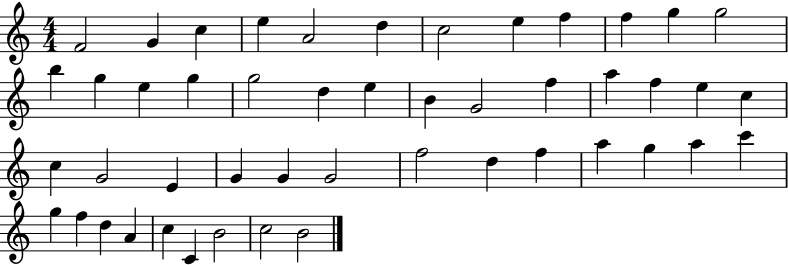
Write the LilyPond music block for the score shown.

{
  \clef treble
  \numericTimeSignature
  \time 4/4
  \key c \major
  f'2 g'4 c''4 | e''4 a'2 d''4 | c''2 e''4 f''4 | f''4 g''4 g''2 | \break b''4 g''4 e''4 g''4 | g''2 d''4 e''4 | b'4 g'2 f''4 | a''4 f''4 e''4 c''4 | \break c''4 g'2 e'4 | g'4 g'4 g'2 | f''2 d''4 f''4 | a''4 g''4 a''4 c'''4 | \break g''4 f''4 d''4 a'4 | c''4 c'4 b'2 | c''2 b'2 | \bar "|."
}